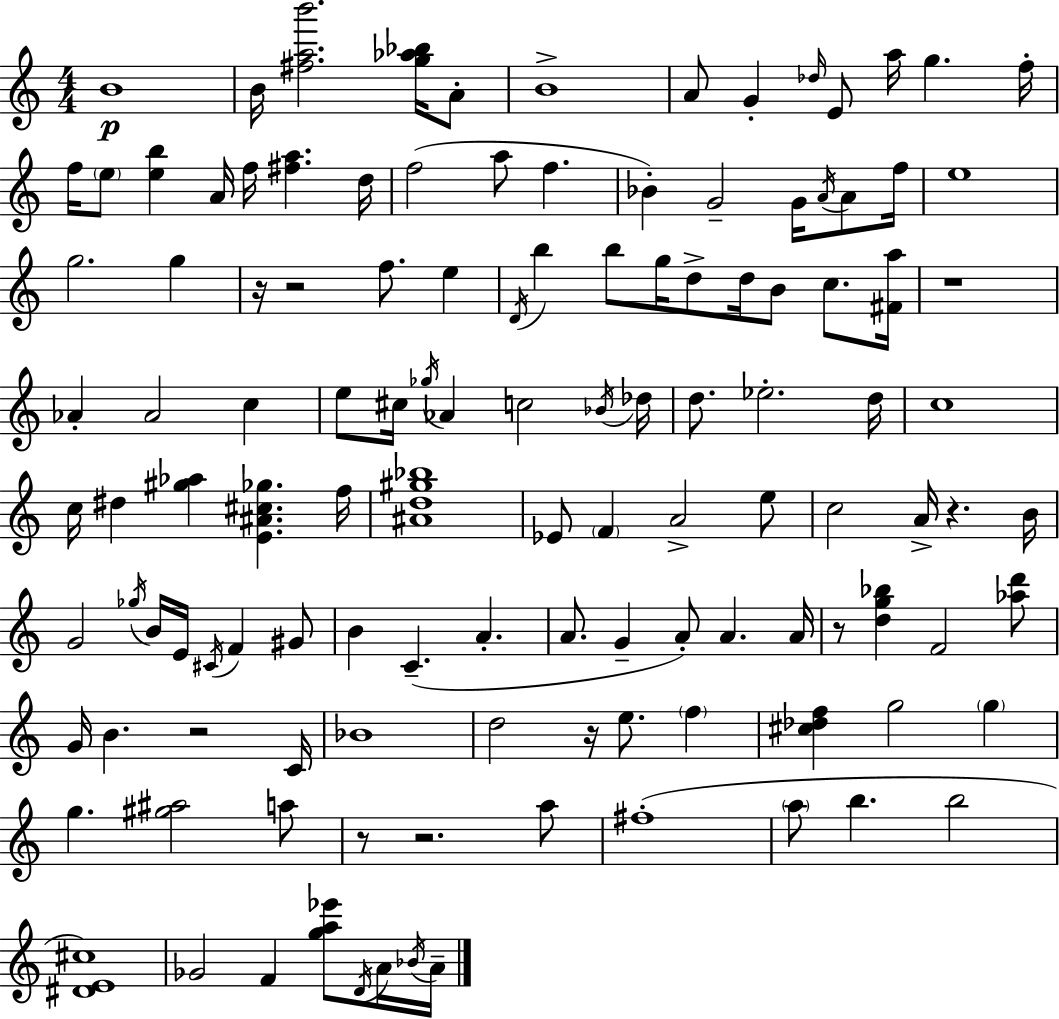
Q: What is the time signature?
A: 4/4